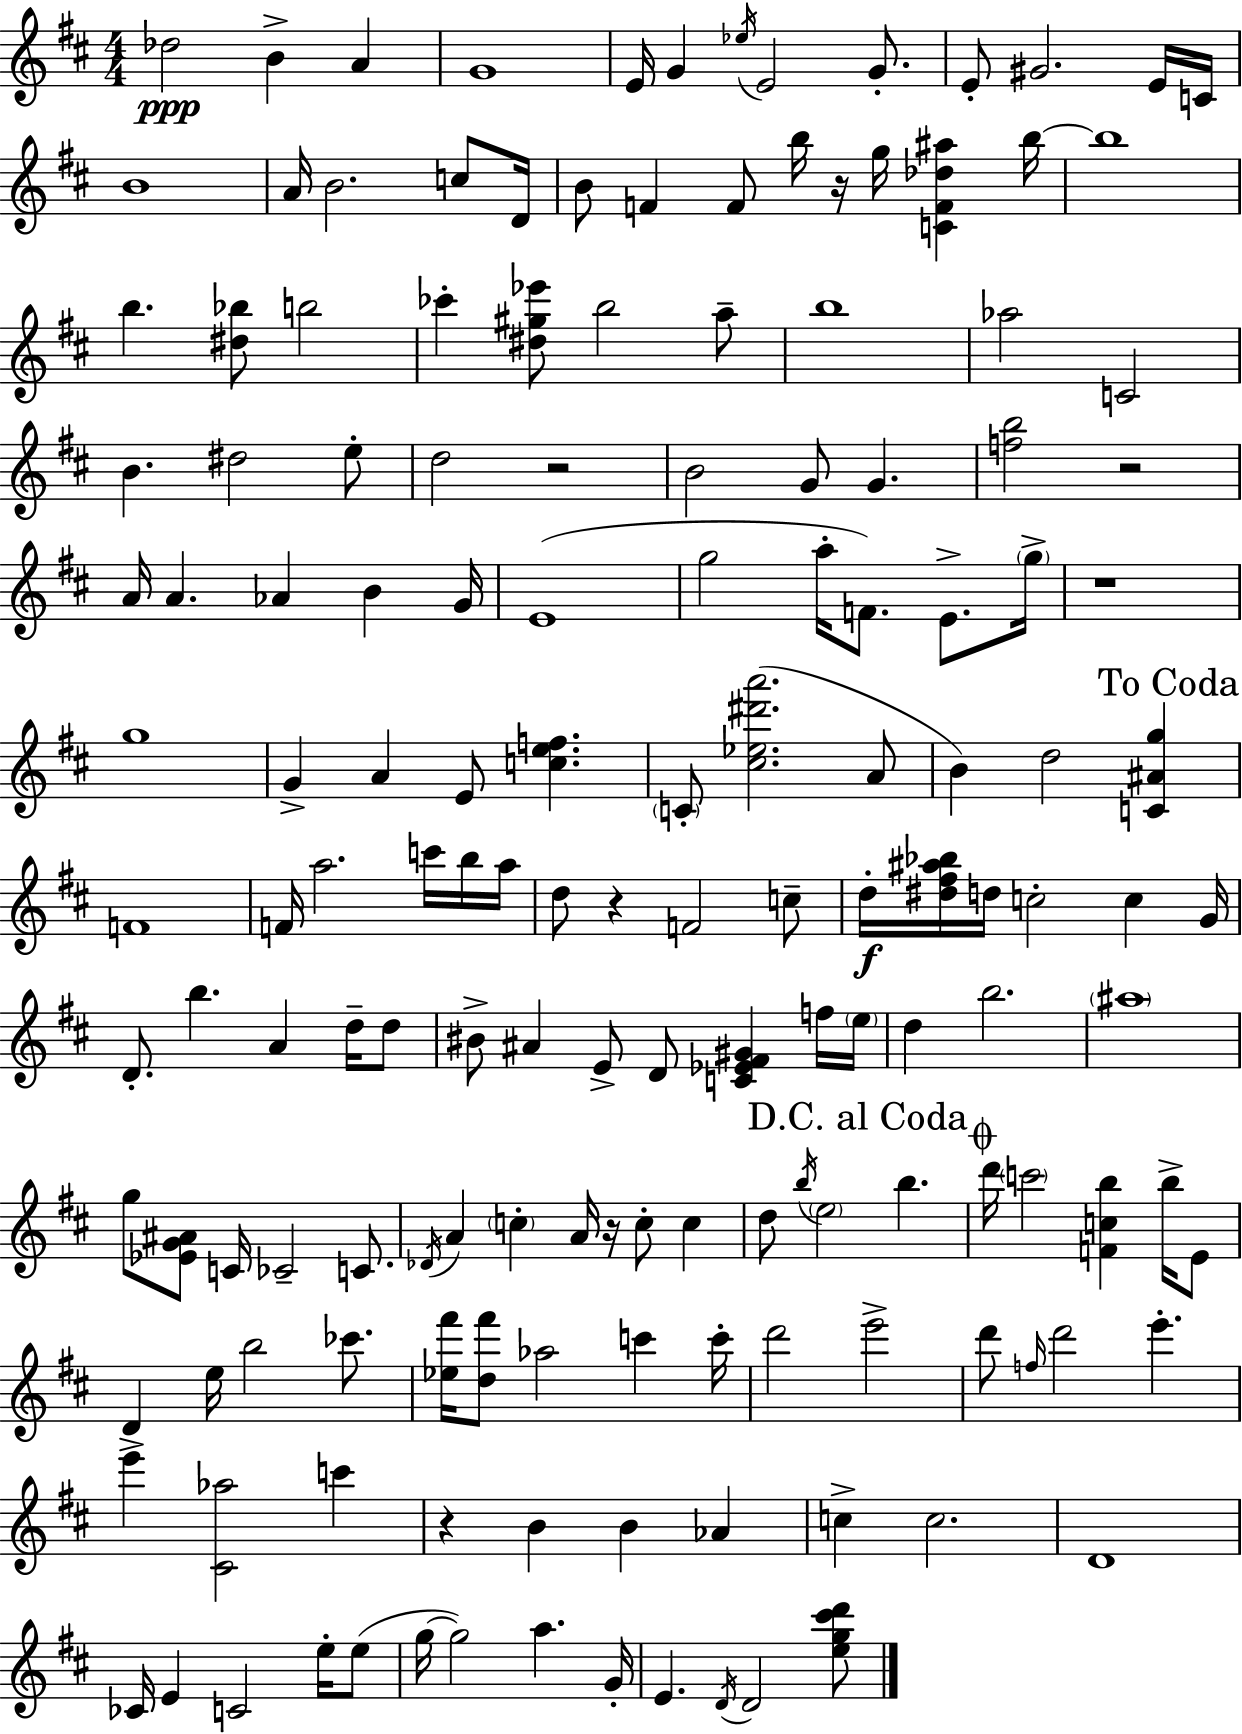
X:1
T:
M:4/4
L:1/8
K:D
!ppp!_d4 !accent!B2 A2 | G8 | E/2 G2 {/_e/2} =E4 .G3/2 | .E ^G6 E/2 =C/2 |
B8 | A/2 B6 =c D/2 | B =F2 =F b/2 z/2 g/2 [=C=F_d^a]2 b/2- | b8 |
b3 [^d_b] =b4 | ._c'2 [^d^g_e'] b4 !tenuto!a | b8 | _a4 =C4 |
B3 ^d4 .e | d4 z4 | B4 G G3 | [=fb]4 z4 |
A/2 A3 _A2 B2 G/2 | (E8 | g4 .a/2 =F3/2) !accent!E3/2 !accent!g/2 | z8 |
g8 | !accent!G2 A2 E [=ce=f]3 | .=C ([^c_e^d'a']6 A | B2) d4 [=C^Ag]2 "^To Coda"|
=F8 | =F/2 a6 =c'/2 b/2 a/2 | d z2 =F4 !tenuto!=c | !f!.d/2 [^df^a_b]/2 =d/2 .=c4 =c2 G/2 |
.D3/2 b3 A2 !tenuto!d/2 d | !accent!^B ^A2 !accent!E D [=C_EF^G]2 =f/2 =e/2 | d2 b6 | ^a8 |
g [_EG^A] =C/2 !tenuto!_C4 =C3/2 | {/_D/2} A2 .=c2 A/2 z/2 .=c =c2 | d {/b/2} e4 b3 "^D.C. al Coda"| !coda!d'/2 =c'4 [=F=cb]2 !accent!b/2 E |
!accent!D2 e/2 b4 _c'3/2 | [_ef']/2 [df'] _a4 =c'2 .=c'/2 | d'4 !accent!e'4 | d' {=f/2} d'4 .e'3 |
e'2 [C_a]4 =c'2 | z2 B2 B2 _A2 | !accent!=c2 =c6 | D8 |
_C/2 E2 =C4 .e/2 (e | g/2- g4) a3 .G/2 | E3 {/D/2} D4 [egc'd'] |]